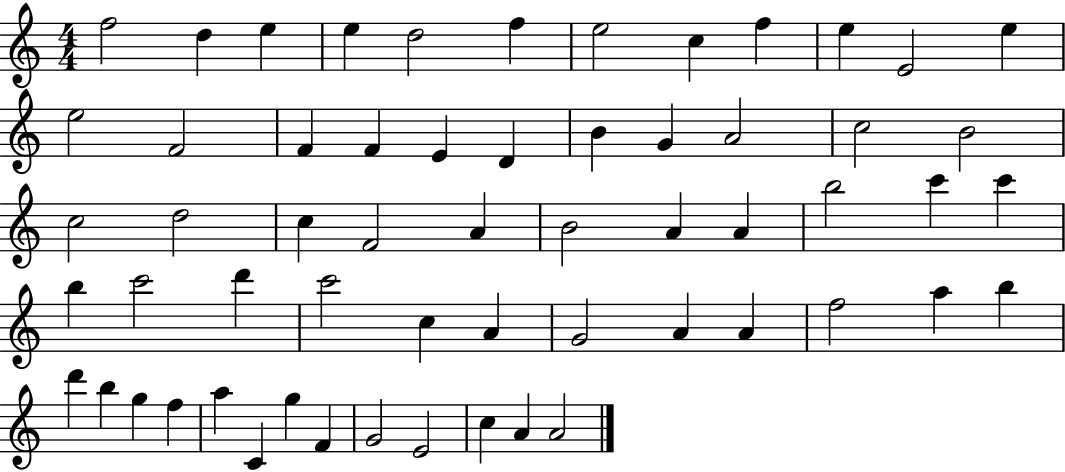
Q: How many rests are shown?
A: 0